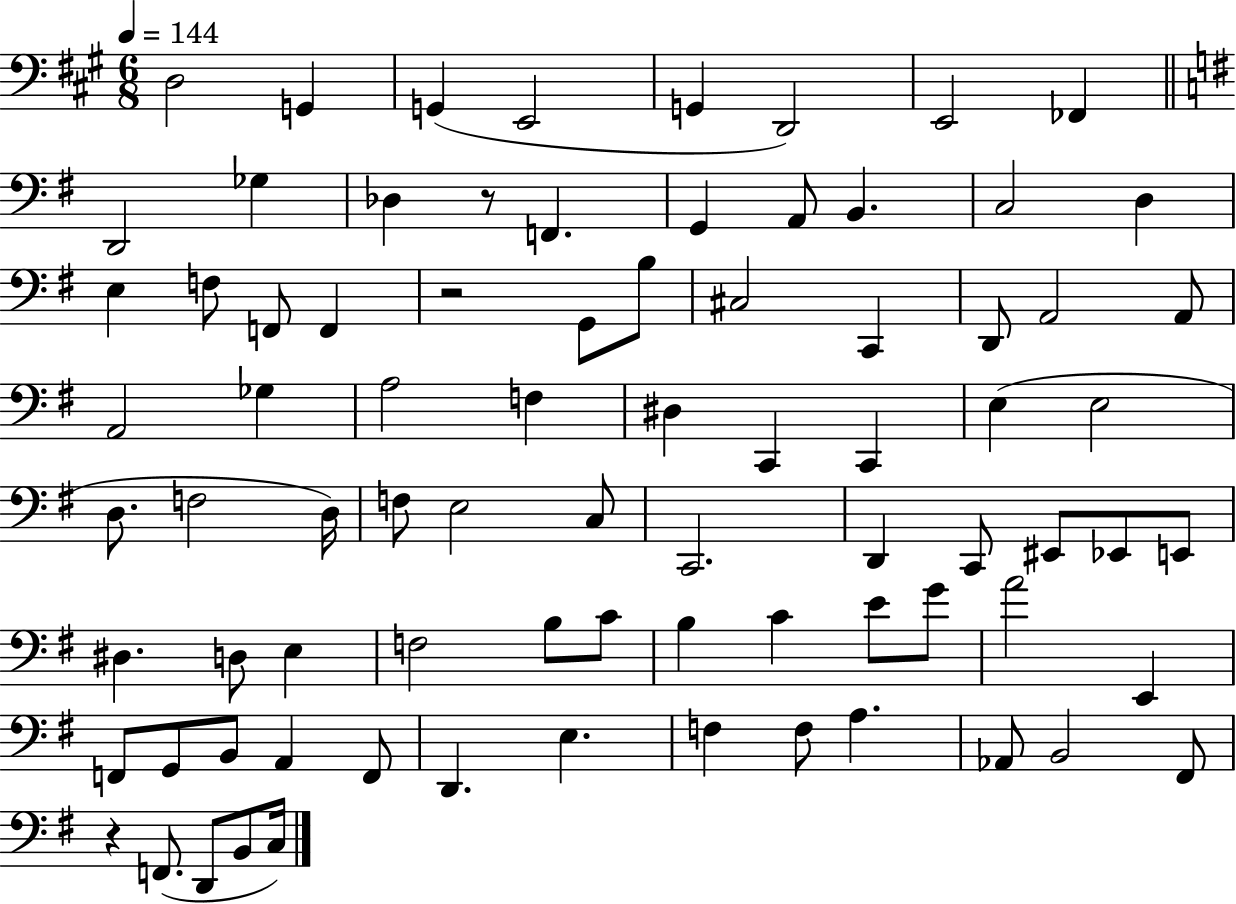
D3/h G2/q G2/q E2/h G2/q D2/h E2/h Fb2/q D2/h Gb3/q Db3/q R/e F2/q. G2/q A2/e B2/q. C3/h D3/q E3/q F3/e F2/e F2/q R/h G2/e B3/e C#3/h C2/q D2/e A2/h A2/e A2/h Gb3/q A3/h F3/q D#3/q C2/q C2/q E3/q E3/h D3/e. F3/h D3/s F3/e E3/h C3/e C2/h. D2/q C2/e E#2/e Eb2/e E2/e D#3/q. D3/e E3/q F3/h B3/e C4/e B3/q C4/q E4/e G4/e A4/h E2/q F2/e G2/e B2/e A2/q F2/e D2/q. E3/q. F3/q F3/e A3/q. Ab2/e B2/h F#2/e R/q F2/e. D2/e B2/e C3/s